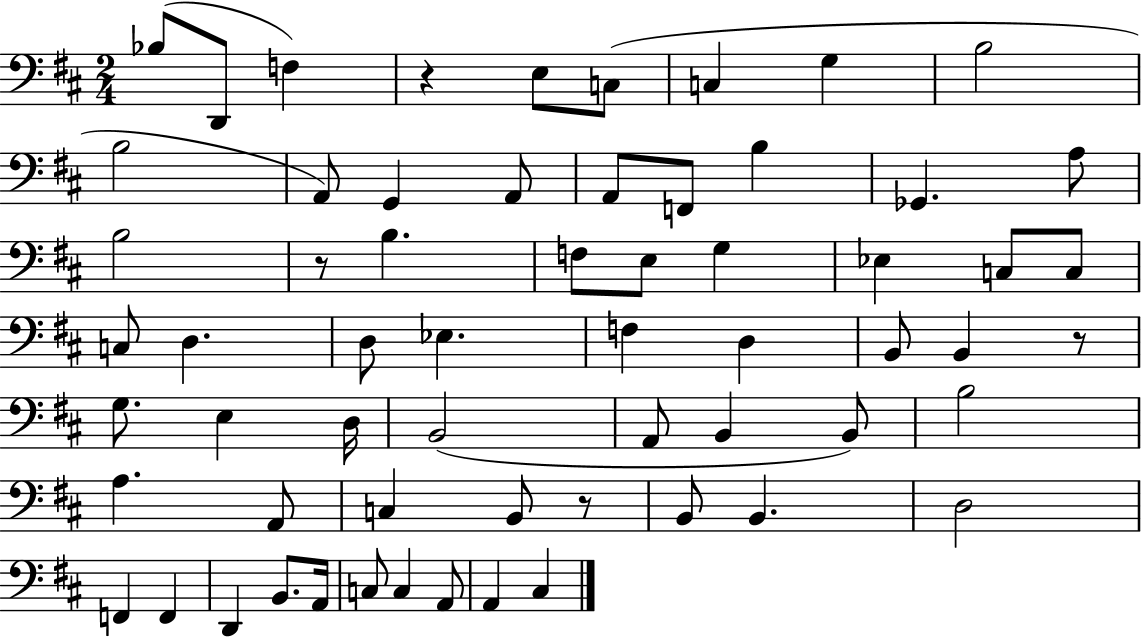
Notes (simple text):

Bb3/e D2/e F3/q R/q E3/e C3/e C3/q G3/q B3/h B3/h A2/e G2/q A2/e A2/e F2/e B3/q Gb2/q. A3/e B3/h R/e B3/q. F3/e E3/e G3/q Eb3/q C3/e C3/e C3/e D3/q. D3/e Eb3/q. F3/q D3/q B2/e B2/q R/e G3/e. E3/q D3/s B2/h A2/e B2/q B2/e B3/h A3/q. A2/e C3/q B2/e R/e B2/e B2/q. D3/h F2/q F2/q D2/q B2/e. A2/s C3/e C3/q A2/e A2/q C#3/q